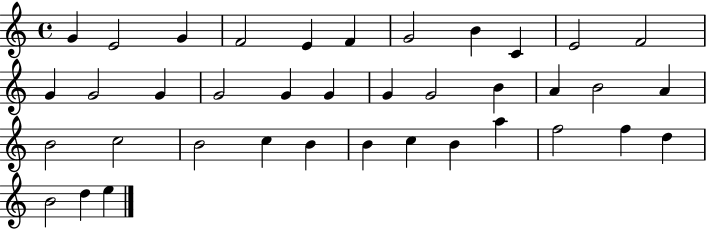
{
  \clef treble
  \time 4/4
  \defaultTimeSignature
  \key c \major
  g'4 e'2 g'4 | f'2 e'4 f'4 | g'2 b'4 c'4 | e'2 f'2 | \break g'4 g'2 g'4 | g'2 g'4 g'4 | g'4 g'2 b'4 | a'4 b'2 a'4 | \break b'2 c''2 | b'2 c''4 b'4 | b'4 c''4 b'4 a''4 | f''2 f''4 d''4 | \break b'2 d''4 e''4 | \bar "|."
}